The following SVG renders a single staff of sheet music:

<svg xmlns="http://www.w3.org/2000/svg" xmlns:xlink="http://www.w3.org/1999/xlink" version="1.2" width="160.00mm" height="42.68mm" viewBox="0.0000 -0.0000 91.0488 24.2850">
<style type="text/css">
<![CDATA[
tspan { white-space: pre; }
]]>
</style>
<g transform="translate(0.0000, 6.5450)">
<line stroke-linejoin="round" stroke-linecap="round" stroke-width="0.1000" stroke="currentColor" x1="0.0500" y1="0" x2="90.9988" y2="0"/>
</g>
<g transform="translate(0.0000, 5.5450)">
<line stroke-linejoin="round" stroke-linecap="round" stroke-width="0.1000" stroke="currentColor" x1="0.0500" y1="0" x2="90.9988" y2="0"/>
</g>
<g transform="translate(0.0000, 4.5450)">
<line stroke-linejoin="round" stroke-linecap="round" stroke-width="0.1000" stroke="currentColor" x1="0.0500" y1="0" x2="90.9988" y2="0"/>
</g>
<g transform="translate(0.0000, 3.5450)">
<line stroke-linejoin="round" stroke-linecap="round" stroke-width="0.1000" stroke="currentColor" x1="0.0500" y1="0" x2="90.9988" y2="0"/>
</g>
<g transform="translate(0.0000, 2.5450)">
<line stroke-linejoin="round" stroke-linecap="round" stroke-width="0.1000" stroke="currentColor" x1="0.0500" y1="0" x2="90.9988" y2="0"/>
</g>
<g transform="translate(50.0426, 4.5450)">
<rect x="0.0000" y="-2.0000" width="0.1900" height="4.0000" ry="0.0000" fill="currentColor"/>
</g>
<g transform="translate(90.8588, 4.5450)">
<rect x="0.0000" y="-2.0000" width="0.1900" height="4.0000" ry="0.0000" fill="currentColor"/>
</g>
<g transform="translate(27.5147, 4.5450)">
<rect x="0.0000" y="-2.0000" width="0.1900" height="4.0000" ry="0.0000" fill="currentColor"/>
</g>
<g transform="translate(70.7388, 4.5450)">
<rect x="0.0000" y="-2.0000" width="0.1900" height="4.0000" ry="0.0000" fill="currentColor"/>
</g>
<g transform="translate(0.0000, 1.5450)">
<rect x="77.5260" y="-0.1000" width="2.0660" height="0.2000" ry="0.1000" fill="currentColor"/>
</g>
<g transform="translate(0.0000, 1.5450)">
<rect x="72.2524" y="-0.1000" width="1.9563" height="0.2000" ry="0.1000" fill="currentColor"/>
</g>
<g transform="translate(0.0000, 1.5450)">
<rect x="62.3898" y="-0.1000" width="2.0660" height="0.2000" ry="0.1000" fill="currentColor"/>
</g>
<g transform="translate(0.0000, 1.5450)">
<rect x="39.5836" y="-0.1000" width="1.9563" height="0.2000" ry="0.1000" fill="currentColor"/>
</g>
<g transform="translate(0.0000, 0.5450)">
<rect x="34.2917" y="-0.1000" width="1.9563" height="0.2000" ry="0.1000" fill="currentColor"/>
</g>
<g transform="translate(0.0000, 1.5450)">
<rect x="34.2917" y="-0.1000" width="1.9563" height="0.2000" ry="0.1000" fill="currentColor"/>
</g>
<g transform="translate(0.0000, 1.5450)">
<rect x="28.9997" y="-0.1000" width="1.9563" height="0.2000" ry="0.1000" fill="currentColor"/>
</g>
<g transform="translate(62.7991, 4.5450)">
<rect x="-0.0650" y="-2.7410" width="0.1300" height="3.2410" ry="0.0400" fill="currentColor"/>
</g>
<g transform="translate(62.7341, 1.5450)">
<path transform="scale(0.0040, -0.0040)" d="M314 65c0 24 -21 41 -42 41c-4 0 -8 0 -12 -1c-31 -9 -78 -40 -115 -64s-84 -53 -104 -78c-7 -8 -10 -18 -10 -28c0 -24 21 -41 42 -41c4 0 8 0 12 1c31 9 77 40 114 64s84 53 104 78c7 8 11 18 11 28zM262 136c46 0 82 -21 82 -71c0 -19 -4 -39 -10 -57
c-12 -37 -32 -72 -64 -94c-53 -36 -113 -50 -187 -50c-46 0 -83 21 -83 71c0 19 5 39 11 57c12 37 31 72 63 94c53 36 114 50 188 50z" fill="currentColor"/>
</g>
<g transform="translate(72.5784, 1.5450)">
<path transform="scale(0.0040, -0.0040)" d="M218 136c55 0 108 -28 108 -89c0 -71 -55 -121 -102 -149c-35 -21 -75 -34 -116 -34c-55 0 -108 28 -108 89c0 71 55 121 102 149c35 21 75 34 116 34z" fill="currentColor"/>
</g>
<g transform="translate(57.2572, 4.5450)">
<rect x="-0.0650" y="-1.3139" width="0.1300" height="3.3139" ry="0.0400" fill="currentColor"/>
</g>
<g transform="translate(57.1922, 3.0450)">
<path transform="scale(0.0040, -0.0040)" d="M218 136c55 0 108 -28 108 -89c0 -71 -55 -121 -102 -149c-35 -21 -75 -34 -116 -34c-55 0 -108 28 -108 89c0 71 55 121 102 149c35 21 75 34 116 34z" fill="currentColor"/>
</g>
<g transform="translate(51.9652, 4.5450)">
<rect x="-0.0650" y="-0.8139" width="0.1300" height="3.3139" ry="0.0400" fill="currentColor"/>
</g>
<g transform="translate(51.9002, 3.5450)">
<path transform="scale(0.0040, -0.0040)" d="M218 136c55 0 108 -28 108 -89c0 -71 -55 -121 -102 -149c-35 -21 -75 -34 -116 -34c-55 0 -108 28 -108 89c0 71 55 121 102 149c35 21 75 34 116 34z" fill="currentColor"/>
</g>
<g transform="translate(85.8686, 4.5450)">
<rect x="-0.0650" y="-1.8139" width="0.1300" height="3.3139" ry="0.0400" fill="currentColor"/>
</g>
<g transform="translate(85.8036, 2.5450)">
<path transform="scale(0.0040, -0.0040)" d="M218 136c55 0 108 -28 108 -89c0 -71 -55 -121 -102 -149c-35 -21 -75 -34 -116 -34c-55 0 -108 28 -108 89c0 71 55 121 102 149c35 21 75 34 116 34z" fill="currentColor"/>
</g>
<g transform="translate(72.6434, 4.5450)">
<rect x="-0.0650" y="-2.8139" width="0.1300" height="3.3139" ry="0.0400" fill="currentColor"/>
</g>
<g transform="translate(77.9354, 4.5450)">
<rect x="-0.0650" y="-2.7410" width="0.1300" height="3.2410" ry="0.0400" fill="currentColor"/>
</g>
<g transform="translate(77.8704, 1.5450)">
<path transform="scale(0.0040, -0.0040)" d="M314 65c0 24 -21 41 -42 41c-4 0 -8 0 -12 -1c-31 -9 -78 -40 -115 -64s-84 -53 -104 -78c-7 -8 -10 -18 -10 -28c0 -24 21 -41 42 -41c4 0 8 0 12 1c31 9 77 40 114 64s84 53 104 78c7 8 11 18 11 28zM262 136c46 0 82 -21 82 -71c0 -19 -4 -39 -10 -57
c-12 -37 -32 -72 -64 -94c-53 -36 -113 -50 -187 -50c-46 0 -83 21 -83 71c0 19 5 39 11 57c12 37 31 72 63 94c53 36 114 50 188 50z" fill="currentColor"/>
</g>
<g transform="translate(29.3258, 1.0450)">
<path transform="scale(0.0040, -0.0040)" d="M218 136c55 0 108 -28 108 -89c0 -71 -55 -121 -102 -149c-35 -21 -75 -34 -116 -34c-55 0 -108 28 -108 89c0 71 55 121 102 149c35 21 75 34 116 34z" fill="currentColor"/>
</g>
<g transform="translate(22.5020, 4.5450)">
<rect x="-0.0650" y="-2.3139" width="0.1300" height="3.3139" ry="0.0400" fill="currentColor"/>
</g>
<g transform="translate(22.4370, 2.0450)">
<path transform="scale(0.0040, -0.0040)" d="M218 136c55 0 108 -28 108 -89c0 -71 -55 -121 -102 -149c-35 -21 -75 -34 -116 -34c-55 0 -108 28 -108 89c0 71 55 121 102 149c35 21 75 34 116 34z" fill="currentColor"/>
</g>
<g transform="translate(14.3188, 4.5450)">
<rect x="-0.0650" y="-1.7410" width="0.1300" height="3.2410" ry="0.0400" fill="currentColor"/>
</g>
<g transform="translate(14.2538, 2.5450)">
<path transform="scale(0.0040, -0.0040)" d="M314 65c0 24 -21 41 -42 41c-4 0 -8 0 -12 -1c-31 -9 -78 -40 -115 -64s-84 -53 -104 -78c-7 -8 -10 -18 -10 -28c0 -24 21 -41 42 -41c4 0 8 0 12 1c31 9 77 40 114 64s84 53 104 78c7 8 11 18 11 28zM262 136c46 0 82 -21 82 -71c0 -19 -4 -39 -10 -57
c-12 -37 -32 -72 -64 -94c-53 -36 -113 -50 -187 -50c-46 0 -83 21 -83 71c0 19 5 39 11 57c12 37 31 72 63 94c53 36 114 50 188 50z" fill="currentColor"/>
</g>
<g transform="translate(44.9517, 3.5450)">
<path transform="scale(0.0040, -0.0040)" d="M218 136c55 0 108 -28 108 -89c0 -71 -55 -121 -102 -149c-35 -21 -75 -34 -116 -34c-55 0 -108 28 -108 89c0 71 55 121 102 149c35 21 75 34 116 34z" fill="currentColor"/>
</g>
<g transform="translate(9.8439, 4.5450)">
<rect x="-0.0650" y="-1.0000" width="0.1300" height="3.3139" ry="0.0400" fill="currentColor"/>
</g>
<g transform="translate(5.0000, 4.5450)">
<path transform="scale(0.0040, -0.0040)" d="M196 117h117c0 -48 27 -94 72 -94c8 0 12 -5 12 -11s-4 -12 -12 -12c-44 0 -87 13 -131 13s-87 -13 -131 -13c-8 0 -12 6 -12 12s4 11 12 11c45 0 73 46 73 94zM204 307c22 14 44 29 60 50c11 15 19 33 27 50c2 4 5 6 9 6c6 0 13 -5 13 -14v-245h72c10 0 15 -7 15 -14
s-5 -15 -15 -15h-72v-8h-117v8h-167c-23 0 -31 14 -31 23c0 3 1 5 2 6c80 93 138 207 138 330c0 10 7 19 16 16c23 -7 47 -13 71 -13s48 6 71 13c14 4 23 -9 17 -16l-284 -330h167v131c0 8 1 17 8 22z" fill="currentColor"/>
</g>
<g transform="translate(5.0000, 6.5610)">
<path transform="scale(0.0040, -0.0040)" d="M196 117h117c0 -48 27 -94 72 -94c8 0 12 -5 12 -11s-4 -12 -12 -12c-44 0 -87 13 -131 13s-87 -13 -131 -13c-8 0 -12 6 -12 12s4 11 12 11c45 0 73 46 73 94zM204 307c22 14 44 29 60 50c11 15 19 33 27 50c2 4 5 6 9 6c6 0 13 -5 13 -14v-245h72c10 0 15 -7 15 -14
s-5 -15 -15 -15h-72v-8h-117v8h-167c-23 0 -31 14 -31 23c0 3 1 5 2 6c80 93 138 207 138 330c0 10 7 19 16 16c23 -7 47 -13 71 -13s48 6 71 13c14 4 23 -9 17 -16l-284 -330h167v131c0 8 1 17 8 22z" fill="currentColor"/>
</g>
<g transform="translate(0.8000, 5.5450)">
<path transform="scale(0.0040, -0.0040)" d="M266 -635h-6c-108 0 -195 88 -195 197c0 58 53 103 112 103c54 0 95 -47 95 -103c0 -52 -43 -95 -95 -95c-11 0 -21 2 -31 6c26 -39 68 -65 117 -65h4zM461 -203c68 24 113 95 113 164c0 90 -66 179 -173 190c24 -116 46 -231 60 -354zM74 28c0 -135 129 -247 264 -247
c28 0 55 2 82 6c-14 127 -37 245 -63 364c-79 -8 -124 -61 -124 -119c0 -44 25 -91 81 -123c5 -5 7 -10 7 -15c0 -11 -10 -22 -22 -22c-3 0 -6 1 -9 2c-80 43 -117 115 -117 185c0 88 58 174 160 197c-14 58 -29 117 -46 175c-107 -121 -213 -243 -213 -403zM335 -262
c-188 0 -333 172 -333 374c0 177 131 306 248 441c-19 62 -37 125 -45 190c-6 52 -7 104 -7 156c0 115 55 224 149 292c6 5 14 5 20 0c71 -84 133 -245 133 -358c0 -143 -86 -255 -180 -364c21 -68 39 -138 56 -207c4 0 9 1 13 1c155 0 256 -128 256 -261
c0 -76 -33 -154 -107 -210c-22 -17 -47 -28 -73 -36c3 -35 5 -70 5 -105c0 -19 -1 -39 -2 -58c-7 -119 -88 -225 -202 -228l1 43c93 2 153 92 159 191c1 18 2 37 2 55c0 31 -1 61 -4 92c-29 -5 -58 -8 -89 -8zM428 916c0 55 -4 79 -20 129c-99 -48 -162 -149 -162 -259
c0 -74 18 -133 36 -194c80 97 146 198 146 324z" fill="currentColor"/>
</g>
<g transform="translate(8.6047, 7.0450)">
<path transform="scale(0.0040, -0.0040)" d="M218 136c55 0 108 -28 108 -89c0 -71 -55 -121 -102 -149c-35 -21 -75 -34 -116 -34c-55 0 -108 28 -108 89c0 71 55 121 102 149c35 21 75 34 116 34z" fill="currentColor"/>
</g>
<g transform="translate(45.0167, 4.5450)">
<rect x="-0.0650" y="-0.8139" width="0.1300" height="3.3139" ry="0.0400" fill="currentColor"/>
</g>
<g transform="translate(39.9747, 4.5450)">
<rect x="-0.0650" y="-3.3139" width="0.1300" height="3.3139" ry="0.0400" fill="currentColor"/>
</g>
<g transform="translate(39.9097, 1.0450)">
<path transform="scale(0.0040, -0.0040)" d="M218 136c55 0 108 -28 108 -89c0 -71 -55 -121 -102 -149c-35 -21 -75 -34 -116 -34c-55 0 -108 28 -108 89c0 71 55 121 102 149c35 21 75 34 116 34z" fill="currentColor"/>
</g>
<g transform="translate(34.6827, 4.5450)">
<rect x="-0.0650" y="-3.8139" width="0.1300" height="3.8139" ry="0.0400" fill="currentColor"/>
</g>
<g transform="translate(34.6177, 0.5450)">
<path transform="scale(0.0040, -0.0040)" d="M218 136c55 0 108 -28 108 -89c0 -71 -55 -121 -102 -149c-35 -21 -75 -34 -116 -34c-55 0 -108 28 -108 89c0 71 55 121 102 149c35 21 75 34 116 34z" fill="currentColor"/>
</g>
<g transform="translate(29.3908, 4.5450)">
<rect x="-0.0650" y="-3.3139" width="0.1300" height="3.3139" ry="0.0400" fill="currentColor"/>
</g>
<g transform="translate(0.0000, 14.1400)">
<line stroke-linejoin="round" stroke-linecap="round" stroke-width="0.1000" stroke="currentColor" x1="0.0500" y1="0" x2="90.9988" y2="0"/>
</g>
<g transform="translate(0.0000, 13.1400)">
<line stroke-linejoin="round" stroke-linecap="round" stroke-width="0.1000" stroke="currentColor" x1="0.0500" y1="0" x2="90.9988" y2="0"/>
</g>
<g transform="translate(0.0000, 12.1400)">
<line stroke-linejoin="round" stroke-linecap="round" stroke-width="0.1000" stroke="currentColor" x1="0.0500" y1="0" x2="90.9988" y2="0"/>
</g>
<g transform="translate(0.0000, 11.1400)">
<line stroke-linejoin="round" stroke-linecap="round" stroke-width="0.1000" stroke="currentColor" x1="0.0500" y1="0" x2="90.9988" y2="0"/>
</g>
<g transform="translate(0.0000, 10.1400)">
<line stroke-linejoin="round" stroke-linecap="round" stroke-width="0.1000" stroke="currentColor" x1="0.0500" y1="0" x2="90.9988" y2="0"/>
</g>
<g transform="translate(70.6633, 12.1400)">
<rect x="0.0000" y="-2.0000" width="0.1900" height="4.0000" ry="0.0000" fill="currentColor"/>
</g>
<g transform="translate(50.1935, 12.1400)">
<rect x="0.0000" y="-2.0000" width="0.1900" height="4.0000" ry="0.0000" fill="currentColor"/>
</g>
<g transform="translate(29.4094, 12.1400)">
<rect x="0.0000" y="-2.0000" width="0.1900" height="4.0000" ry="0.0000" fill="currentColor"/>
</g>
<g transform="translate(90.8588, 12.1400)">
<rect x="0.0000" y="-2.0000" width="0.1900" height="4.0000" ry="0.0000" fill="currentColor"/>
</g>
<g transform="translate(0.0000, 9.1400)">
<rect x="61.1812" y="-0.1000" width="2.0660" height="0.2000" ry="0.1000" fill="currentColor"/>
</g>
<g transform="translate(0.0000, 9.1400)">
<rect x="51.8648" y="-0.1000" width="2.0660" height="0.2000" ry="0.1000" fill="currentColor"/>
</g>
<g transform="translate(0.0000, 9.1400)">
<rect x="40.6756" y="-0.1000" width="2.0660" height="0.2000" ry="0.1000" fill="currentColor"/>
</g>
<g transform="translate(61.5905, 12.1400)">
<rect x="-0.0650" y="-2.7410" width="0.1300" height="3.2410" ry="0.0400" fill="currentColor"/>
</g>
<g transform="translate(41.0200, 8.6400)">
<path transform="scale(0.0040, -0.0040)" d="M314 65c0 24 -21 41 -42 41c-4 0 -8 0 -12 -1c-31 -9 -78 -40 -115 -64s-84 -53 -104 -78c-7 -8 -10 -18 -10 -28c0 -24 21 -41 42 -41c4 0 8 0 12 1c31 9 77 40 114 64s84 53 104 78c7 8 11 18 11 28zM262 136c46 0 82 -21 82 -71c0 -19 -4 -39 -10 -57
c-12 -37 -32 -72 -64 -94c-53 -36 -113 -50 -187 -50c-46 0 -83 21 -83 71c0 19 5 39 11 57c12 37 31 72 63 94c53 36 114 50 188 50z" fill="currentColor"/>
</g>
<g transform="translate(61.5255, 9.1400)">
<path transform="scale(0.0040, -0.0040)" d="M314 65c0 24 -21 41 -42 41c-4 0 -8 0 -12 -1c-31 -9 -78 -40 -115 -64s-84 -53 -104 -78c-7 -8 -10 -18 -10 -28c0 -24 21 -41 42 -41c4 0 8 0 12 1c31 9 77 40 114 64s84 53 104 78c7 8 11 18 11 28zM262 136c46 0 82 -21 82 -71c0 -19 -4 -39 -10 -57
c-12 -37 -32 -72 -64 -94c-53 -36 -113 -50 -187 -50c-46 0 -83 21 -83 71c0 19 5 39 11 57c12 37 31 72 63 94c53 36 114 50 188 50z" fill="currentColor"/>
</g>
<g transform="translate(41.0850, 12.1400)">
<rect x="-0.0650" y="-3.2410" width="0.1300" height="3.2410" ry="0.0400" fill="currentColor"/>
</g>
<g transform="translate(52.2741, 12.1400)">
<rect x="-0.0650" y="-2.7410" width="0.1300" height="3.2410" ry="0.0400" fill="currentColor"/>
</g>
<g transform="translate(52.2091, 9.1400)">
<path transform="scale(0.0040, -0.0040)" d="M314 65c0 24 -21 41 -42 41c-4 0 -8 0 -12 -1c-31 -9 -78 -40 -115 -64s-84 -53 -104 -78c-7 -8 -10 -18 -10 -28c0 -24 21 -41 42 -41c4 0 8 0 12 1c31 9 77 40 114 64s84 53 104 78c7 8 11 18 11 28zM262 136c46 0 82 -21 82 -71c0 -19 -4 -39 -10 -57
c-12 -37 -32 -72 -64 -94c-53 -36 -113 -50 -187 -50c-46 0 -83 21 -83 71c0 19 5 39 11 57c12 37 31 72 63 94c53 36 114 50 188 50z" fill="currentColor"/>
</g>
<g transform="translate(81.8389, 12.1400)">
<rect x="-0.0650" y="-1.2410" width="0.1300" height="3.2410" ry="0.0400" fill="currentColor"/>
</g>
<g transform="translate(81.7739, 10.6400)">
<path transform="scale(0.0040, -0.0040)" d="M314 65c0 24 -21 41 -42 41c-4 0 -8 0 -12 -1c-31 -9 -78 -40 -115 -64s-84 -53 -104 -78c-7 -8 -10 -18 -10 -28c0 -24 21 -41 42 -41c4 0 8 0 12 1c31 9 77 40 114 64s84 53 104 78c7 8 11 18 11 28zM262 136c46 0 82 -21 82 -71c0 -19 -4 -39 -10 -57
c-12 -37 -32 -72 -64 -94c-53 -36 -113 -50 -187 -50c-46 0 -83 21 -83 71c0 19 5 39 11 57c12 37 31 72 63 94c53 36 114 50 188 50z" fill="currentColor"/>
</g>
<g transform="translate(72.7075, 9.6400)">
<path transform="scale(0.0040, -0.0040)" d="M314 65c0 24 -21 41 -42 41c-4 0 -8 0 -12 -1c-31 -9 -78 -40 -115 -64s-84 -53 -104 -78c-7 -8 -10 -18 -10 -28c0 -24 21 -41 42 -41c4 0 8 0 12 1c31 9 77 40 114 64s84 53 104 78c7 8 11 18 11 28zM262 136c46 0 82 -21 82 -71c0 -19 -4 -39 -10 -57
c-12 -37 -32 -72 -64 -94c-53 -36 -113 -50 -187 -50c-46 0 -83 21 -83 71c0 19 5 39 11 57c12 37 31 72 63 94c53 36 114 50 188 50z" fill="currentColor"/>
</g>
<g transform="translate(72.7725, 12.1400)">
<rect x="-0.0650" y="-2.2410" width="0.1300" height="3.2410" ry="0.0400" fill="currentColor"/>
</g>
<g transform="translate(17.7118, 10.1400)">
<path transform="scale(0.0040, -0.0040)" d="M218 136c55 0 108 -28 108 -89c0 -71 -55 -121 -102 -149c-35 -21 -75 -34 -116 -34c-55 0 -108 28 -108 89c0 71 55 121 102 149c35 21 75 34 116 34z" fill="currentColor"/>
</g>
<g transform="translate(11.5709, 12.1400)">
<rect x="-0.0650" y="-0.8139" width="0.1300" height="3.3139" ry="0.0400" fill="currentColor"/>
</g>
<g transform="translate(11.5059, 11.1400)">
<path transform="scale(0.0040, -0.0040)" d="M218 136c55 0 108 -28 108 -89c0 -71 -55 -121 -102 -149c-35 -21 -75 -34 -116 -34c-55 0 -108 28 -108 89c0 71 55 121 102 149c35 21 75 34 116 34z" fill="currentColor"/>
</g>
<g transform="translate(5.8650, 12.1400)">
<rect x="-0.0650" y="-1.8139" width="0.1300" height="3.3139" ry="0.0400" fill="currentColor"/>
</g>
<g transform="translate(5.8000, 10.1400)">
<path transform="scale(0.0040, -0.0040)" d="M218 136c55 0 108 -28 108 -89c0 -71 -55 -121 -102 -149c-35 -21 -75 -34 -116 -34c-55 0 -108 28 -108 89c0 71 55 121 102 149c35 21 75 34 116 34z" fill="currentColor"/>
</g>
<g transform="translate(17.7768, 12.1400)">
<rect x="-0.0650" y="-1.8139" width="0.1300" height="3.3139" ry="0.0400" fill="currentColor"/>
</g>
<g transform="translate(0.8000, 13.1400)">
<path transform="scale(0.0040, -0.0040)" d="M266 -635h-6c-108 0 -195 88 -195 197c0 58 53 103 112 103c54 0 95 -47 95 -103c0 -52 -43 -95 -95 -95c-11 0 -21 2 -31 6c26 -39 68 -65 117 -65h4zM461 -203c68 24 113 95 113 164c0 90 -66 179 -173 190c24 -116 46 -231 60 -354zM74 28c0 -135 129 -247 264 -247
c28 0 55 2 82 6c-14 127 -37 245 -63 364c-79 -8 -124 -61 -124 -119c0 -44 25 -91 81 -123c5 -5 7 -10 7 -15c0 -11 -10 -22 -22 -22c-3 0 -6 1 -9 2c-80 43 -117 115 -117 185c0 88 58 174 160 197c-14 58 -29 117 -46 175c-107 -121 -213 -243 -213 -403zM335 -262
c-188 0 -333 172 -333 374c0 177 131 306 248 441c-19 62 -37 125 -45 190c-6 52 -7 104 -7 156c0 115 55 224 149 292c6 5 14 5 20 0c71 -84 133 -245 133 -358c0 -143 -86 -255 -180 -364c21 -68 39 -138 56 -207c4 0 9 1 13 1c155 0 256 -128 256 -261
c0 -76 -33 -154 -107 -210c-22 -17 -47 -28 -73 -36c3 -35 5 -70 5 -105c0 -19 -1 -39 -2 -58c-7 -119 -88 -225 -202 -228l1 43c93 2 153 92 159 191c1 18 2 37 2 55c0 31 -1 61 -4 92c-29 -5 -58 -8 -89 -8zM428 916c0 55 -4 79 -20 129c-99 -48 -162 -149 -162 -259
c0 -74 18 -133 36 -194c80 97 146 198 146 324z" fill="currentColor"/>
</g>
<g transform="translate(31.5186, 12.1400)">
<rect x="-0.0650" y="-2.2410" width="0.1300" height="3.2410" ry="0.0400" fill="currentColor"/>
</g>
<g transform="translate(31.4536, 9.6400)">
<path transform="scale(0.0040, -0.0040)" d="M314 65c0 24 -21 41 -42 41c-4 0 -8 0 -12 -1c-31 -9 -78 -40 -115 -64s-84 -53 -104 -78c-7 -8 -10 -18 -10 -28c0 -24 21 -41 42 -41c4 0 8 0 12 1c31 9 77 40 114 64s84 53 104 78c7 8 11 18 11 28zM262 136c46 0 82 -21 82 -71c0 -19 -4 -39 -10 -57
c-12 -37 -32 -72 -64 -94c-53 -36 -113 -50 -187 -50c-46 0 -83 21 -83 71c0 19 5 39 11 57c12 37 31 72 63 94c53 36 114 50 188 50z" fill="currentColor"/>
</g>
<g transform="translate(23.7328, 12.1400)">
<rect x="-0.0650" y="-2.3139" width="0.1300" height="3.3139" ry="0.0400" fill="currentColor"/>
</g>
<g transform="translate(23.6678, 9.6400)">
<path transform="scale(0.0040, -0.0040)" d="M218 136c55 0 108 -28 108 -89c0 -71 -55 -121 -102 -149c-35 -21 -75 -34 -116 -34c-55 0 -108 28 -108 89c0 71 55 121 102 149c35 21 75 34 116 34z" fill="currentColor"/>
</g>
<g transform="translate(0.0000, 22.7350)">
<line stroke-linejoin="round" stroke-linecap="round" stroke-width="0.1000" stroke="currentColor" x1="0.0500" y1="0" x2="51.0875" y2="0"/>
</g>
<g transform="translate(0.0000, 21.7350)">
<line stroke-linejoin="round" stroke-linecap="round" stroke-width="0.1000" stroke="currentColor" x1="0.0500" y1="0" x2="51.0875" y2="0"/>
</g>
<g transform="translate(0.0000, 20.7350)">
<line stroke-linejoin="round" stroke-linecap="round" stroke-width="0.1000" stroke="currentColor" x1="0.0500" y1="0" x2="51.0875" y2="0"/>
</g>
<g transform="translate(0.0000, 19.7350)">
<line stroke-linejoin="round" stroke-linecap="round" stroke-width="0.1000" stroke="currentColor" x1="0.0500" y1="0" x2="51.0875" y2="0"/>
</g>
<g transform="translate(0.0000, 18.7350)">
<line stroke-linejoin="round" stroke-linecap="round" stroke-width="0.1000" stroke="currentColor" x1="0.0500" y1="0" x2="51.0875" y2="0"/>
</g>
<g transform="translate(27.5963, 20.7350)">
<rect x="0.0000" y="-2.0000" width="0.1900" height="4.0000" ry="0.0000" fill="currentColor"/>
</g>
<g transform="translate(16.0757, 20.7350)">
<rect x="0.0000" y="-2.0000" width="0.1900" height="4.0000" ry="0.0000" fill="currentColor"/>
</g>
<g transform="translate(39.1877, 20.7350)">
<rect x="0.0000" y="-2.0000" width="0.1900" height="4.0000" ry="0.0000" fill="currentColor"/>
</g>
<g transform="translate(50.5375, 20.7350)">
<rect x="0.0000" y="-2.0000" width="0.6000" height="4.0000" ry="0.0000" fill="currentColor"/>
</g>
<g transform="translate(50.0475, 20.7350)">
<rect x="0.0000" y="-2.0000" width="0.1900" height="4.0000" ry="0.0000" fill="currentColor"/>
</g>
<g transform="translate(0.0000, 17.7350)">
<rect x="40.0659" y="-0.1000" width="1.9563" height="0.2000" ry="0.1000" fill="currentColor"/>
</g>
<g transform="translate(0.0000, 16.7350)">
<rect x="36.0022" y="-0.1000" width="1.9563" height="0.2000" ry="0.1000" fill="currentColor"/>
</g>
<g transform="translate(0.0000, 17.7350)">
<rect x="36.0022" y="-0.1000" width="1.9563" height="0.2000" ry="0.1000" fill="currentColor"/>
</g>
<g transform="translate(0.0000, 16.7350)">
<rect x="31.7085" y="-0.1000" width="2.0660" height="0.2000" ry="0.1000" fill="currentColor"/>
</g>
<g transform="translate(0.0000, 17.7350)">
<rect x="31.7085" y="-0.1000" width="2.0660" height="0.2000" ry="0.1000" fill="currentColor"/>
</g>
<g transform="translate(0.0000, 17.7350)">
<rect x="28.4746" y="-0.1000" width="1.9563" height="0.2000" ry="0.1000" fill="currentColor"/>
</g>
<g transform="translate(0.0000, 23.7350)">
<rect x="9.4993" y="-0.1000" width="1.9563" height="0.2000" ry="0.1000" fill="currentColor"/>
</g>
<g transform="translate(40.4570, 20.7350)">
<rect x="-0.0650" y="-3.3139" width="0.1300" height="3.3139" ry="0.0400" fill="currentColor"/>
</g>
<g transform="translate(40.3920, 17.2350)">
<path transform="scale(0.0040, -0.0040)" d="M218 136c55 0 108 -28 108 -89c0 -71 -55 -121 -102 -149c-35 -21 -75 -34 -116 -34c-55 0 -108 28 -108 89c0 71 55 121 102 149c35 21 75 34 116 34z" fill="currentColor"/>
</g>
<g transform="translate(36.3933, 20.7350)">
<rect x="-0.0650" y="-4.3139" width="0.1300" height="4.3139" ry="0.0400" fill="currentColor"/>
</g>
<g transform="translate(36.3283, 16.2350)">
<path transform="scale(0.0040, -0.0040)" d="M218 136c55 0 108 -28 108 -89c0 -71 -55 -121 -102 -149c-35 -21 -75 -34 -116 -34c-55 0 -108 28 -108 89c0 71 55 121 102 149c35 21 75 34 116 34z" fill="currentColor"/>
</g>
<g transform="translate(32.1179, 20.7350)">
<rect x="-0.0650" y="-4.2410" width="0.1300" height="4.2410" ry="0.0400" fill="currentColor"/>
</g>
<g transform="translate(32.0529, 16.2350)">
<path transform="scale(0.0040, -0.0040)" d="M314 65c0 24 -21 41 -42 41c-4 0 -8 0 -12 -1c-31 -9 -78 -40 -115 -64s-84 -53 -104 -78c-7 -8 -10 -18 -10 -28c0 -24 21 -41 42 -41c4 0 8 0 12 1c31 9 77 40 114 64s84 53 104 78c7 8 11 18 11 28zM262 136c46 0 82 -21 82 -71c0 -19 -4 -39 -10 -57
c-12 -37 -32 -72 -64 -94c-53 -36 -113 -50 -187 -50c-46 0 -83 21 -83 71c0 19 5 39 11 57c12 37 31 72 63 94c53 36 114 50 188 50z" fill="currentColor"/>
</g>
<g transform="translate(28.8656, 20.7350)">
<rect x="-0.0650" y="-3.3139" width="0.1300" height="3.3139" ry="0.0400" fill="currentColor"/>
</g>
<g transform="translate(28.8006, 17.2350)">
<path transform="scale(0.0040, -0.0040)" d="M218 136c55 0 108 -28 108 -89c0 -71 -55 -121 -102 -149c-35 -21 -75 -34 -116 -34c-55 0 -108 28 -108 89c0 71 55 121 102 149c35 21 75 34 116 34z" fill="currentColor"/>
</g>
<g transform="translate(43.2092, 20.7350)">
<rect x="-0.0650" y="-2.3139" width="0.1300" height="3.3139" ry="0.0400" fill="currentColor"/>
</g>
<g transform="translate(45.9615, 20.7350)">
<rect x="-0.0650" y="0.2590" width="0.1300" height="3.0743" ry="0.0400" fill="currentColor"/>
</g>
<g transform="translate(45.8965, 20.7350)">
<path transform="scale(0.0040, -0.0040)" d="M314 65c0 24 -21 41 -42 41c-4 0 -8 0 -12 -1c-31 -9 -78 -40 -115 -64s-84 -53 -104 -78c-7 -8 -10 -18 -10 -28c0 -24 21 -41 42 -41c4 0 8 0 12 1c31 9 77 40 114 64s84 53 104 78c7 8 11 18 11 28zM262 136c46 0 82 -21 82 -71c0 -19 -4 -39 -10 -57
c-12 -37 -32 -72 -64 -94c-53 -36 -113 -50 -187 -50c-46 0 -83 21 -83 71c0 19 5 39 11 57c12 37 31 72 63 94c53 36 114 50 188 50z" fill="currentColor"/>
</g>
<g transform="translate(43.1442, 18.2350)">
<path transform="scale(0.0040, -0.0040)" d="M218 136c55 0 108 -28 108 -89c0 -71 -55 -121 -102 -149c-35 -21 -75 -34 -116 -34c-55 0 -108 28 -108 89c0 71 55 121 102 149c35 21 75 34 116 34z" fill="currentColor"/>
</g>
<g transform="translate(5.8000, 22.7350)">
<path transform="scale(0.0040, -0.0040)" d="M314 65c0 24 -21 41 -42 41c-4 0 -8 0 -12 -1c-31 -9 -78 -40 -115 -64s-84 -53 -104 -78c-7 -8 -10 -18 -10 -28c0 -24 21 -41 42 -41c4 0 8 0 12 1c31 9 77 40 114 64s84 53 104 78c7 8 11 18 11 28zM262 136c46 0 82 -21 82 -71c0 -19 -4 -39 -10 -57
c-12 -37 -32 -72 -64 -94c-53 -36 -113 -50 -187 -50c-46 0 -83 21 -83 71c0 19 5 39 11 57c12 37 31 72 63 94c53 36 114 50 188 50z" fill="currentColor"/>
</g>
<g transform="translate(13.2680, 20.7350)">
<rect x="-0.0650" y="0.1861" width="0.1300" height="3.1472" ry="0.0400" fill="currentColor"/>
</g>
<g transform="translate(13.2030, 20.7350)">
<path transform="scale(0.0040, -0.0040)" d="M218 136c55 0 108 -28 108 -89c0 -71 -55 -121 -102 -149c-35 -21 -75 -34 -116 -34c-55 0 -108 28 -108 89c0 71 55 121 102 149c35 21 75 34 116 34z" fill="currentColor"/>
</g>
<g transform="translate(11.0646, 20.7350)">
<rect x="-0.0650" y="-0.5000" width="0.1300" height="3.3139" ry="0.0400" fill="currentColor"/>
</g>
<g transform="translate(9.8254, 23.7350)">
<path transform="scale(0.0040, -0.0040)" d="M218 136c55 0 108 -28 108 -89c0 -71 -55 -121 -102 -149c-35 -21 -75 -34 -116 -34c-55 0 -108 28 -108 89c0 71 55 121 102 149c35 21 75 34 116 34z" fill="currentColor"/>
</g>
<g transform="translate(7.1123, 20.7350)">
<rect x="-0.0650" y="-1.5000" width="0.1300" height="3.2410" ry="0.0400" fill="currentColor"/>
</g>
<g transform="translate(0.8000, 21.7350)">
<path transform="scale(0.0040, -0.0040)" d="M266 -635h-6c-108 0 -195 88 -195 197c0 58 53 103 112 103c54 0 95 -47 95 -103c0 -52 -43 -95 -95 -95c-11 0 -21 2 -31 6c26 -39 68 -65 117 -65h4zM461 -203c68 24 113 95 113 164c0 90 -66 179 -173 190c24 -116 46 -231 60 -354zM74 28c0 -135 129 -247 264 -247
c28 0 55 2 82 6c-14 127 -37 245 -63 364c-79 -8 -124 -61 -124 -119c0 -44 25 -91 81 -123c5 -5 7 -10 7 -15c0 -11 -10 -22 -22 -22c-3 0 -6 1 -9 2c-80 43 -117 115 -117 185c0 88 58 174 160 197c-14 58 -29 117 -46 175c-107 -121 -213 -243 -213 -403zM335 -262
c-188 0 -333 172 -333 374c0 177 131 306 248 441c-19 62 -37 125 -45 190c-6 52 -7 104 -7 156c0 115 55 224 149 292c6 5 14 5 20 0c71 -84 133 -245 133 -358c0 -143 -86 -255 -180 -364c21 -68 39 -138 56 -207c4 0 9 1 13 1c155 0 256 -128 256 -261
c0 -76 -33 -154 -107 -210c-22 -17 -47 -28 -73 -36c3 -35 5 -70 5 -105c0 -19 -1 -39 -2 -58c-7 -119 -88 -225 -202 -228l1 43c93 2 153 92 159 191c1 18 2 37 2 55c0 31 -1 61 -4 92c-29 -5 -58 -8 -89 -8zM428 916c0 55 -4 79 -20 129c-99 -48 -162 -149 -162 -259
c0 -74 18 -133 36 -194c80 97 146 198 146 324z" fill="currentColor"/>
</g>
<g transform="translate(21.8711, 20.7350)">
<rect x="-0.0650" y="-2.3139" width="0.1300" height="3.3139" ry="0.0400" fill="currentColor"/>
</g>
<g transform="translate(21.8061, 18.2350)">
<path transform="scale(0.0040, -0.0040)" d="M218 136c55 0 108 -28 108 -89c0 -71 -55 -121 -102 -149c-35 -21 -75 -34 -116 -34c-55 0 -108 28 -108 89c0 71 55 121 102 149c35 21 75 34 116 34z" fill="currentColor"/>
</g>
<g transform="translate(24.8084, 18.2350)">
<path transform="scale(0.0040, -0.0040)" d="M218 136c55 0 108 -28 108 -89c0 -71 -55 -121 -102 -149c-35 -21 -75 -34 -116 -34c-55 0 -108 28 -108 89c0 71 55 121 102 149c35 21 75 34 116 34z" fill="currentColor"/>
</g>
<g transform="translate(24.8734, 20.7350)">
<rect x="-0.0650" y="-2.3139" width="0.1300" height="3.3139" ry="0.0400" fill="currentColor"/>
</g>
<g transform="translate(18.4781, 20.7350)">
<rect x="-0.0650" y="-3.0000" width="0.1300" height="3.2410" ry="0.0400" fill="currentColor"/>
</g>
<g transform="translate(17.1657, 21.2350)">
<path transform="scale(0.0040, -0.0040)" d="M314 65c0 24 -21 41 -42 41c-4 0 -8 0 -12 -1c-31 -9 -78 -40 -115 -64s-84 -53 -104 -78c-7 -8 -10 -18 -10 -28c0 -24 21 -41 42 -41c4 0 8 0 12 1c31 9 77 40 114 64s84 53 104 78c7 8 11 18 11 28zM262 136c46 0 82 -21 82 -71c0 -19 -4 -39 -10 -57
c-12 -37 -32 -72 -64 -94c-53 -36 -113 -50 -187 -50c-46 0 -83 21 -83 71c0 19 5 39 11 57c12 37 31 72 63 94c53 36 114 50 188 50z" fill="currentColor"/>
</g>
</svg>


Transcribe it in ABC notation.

X:1
T:
M:4/4
L:1/8
K:C
D2 f4 g2 | b2 c'2 b2 d2 | d2 e2 a4 | a2 a4 f2 |
f2 d2 f2 g2 | g4 b4 | a4 a4 | g4 e4 |
E4 C2 B2 | A4 g2 g2 | b2 d'4 d'2 | b2 g2 B4 |]